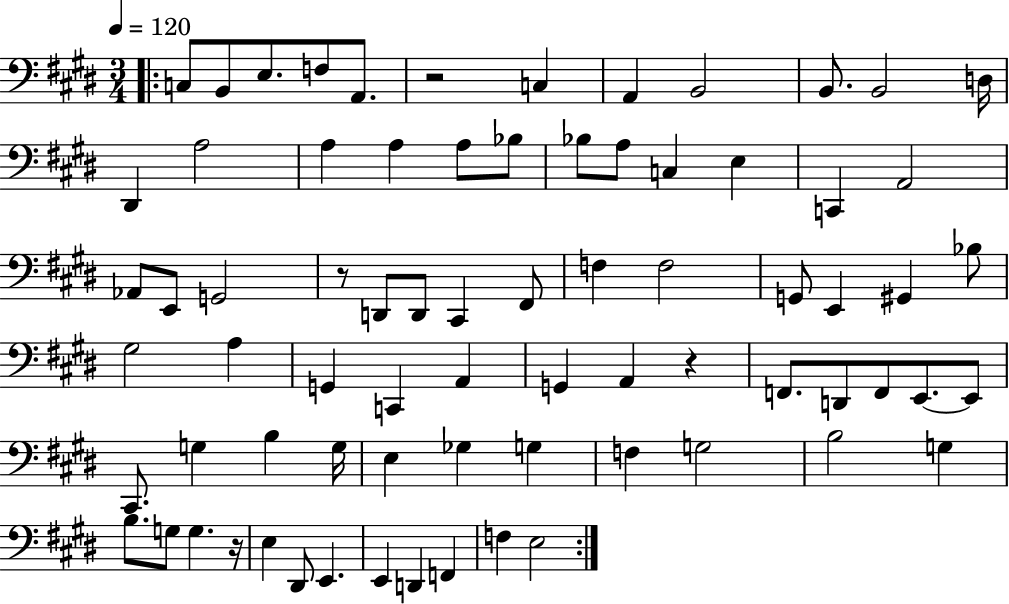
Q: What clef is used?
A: bass